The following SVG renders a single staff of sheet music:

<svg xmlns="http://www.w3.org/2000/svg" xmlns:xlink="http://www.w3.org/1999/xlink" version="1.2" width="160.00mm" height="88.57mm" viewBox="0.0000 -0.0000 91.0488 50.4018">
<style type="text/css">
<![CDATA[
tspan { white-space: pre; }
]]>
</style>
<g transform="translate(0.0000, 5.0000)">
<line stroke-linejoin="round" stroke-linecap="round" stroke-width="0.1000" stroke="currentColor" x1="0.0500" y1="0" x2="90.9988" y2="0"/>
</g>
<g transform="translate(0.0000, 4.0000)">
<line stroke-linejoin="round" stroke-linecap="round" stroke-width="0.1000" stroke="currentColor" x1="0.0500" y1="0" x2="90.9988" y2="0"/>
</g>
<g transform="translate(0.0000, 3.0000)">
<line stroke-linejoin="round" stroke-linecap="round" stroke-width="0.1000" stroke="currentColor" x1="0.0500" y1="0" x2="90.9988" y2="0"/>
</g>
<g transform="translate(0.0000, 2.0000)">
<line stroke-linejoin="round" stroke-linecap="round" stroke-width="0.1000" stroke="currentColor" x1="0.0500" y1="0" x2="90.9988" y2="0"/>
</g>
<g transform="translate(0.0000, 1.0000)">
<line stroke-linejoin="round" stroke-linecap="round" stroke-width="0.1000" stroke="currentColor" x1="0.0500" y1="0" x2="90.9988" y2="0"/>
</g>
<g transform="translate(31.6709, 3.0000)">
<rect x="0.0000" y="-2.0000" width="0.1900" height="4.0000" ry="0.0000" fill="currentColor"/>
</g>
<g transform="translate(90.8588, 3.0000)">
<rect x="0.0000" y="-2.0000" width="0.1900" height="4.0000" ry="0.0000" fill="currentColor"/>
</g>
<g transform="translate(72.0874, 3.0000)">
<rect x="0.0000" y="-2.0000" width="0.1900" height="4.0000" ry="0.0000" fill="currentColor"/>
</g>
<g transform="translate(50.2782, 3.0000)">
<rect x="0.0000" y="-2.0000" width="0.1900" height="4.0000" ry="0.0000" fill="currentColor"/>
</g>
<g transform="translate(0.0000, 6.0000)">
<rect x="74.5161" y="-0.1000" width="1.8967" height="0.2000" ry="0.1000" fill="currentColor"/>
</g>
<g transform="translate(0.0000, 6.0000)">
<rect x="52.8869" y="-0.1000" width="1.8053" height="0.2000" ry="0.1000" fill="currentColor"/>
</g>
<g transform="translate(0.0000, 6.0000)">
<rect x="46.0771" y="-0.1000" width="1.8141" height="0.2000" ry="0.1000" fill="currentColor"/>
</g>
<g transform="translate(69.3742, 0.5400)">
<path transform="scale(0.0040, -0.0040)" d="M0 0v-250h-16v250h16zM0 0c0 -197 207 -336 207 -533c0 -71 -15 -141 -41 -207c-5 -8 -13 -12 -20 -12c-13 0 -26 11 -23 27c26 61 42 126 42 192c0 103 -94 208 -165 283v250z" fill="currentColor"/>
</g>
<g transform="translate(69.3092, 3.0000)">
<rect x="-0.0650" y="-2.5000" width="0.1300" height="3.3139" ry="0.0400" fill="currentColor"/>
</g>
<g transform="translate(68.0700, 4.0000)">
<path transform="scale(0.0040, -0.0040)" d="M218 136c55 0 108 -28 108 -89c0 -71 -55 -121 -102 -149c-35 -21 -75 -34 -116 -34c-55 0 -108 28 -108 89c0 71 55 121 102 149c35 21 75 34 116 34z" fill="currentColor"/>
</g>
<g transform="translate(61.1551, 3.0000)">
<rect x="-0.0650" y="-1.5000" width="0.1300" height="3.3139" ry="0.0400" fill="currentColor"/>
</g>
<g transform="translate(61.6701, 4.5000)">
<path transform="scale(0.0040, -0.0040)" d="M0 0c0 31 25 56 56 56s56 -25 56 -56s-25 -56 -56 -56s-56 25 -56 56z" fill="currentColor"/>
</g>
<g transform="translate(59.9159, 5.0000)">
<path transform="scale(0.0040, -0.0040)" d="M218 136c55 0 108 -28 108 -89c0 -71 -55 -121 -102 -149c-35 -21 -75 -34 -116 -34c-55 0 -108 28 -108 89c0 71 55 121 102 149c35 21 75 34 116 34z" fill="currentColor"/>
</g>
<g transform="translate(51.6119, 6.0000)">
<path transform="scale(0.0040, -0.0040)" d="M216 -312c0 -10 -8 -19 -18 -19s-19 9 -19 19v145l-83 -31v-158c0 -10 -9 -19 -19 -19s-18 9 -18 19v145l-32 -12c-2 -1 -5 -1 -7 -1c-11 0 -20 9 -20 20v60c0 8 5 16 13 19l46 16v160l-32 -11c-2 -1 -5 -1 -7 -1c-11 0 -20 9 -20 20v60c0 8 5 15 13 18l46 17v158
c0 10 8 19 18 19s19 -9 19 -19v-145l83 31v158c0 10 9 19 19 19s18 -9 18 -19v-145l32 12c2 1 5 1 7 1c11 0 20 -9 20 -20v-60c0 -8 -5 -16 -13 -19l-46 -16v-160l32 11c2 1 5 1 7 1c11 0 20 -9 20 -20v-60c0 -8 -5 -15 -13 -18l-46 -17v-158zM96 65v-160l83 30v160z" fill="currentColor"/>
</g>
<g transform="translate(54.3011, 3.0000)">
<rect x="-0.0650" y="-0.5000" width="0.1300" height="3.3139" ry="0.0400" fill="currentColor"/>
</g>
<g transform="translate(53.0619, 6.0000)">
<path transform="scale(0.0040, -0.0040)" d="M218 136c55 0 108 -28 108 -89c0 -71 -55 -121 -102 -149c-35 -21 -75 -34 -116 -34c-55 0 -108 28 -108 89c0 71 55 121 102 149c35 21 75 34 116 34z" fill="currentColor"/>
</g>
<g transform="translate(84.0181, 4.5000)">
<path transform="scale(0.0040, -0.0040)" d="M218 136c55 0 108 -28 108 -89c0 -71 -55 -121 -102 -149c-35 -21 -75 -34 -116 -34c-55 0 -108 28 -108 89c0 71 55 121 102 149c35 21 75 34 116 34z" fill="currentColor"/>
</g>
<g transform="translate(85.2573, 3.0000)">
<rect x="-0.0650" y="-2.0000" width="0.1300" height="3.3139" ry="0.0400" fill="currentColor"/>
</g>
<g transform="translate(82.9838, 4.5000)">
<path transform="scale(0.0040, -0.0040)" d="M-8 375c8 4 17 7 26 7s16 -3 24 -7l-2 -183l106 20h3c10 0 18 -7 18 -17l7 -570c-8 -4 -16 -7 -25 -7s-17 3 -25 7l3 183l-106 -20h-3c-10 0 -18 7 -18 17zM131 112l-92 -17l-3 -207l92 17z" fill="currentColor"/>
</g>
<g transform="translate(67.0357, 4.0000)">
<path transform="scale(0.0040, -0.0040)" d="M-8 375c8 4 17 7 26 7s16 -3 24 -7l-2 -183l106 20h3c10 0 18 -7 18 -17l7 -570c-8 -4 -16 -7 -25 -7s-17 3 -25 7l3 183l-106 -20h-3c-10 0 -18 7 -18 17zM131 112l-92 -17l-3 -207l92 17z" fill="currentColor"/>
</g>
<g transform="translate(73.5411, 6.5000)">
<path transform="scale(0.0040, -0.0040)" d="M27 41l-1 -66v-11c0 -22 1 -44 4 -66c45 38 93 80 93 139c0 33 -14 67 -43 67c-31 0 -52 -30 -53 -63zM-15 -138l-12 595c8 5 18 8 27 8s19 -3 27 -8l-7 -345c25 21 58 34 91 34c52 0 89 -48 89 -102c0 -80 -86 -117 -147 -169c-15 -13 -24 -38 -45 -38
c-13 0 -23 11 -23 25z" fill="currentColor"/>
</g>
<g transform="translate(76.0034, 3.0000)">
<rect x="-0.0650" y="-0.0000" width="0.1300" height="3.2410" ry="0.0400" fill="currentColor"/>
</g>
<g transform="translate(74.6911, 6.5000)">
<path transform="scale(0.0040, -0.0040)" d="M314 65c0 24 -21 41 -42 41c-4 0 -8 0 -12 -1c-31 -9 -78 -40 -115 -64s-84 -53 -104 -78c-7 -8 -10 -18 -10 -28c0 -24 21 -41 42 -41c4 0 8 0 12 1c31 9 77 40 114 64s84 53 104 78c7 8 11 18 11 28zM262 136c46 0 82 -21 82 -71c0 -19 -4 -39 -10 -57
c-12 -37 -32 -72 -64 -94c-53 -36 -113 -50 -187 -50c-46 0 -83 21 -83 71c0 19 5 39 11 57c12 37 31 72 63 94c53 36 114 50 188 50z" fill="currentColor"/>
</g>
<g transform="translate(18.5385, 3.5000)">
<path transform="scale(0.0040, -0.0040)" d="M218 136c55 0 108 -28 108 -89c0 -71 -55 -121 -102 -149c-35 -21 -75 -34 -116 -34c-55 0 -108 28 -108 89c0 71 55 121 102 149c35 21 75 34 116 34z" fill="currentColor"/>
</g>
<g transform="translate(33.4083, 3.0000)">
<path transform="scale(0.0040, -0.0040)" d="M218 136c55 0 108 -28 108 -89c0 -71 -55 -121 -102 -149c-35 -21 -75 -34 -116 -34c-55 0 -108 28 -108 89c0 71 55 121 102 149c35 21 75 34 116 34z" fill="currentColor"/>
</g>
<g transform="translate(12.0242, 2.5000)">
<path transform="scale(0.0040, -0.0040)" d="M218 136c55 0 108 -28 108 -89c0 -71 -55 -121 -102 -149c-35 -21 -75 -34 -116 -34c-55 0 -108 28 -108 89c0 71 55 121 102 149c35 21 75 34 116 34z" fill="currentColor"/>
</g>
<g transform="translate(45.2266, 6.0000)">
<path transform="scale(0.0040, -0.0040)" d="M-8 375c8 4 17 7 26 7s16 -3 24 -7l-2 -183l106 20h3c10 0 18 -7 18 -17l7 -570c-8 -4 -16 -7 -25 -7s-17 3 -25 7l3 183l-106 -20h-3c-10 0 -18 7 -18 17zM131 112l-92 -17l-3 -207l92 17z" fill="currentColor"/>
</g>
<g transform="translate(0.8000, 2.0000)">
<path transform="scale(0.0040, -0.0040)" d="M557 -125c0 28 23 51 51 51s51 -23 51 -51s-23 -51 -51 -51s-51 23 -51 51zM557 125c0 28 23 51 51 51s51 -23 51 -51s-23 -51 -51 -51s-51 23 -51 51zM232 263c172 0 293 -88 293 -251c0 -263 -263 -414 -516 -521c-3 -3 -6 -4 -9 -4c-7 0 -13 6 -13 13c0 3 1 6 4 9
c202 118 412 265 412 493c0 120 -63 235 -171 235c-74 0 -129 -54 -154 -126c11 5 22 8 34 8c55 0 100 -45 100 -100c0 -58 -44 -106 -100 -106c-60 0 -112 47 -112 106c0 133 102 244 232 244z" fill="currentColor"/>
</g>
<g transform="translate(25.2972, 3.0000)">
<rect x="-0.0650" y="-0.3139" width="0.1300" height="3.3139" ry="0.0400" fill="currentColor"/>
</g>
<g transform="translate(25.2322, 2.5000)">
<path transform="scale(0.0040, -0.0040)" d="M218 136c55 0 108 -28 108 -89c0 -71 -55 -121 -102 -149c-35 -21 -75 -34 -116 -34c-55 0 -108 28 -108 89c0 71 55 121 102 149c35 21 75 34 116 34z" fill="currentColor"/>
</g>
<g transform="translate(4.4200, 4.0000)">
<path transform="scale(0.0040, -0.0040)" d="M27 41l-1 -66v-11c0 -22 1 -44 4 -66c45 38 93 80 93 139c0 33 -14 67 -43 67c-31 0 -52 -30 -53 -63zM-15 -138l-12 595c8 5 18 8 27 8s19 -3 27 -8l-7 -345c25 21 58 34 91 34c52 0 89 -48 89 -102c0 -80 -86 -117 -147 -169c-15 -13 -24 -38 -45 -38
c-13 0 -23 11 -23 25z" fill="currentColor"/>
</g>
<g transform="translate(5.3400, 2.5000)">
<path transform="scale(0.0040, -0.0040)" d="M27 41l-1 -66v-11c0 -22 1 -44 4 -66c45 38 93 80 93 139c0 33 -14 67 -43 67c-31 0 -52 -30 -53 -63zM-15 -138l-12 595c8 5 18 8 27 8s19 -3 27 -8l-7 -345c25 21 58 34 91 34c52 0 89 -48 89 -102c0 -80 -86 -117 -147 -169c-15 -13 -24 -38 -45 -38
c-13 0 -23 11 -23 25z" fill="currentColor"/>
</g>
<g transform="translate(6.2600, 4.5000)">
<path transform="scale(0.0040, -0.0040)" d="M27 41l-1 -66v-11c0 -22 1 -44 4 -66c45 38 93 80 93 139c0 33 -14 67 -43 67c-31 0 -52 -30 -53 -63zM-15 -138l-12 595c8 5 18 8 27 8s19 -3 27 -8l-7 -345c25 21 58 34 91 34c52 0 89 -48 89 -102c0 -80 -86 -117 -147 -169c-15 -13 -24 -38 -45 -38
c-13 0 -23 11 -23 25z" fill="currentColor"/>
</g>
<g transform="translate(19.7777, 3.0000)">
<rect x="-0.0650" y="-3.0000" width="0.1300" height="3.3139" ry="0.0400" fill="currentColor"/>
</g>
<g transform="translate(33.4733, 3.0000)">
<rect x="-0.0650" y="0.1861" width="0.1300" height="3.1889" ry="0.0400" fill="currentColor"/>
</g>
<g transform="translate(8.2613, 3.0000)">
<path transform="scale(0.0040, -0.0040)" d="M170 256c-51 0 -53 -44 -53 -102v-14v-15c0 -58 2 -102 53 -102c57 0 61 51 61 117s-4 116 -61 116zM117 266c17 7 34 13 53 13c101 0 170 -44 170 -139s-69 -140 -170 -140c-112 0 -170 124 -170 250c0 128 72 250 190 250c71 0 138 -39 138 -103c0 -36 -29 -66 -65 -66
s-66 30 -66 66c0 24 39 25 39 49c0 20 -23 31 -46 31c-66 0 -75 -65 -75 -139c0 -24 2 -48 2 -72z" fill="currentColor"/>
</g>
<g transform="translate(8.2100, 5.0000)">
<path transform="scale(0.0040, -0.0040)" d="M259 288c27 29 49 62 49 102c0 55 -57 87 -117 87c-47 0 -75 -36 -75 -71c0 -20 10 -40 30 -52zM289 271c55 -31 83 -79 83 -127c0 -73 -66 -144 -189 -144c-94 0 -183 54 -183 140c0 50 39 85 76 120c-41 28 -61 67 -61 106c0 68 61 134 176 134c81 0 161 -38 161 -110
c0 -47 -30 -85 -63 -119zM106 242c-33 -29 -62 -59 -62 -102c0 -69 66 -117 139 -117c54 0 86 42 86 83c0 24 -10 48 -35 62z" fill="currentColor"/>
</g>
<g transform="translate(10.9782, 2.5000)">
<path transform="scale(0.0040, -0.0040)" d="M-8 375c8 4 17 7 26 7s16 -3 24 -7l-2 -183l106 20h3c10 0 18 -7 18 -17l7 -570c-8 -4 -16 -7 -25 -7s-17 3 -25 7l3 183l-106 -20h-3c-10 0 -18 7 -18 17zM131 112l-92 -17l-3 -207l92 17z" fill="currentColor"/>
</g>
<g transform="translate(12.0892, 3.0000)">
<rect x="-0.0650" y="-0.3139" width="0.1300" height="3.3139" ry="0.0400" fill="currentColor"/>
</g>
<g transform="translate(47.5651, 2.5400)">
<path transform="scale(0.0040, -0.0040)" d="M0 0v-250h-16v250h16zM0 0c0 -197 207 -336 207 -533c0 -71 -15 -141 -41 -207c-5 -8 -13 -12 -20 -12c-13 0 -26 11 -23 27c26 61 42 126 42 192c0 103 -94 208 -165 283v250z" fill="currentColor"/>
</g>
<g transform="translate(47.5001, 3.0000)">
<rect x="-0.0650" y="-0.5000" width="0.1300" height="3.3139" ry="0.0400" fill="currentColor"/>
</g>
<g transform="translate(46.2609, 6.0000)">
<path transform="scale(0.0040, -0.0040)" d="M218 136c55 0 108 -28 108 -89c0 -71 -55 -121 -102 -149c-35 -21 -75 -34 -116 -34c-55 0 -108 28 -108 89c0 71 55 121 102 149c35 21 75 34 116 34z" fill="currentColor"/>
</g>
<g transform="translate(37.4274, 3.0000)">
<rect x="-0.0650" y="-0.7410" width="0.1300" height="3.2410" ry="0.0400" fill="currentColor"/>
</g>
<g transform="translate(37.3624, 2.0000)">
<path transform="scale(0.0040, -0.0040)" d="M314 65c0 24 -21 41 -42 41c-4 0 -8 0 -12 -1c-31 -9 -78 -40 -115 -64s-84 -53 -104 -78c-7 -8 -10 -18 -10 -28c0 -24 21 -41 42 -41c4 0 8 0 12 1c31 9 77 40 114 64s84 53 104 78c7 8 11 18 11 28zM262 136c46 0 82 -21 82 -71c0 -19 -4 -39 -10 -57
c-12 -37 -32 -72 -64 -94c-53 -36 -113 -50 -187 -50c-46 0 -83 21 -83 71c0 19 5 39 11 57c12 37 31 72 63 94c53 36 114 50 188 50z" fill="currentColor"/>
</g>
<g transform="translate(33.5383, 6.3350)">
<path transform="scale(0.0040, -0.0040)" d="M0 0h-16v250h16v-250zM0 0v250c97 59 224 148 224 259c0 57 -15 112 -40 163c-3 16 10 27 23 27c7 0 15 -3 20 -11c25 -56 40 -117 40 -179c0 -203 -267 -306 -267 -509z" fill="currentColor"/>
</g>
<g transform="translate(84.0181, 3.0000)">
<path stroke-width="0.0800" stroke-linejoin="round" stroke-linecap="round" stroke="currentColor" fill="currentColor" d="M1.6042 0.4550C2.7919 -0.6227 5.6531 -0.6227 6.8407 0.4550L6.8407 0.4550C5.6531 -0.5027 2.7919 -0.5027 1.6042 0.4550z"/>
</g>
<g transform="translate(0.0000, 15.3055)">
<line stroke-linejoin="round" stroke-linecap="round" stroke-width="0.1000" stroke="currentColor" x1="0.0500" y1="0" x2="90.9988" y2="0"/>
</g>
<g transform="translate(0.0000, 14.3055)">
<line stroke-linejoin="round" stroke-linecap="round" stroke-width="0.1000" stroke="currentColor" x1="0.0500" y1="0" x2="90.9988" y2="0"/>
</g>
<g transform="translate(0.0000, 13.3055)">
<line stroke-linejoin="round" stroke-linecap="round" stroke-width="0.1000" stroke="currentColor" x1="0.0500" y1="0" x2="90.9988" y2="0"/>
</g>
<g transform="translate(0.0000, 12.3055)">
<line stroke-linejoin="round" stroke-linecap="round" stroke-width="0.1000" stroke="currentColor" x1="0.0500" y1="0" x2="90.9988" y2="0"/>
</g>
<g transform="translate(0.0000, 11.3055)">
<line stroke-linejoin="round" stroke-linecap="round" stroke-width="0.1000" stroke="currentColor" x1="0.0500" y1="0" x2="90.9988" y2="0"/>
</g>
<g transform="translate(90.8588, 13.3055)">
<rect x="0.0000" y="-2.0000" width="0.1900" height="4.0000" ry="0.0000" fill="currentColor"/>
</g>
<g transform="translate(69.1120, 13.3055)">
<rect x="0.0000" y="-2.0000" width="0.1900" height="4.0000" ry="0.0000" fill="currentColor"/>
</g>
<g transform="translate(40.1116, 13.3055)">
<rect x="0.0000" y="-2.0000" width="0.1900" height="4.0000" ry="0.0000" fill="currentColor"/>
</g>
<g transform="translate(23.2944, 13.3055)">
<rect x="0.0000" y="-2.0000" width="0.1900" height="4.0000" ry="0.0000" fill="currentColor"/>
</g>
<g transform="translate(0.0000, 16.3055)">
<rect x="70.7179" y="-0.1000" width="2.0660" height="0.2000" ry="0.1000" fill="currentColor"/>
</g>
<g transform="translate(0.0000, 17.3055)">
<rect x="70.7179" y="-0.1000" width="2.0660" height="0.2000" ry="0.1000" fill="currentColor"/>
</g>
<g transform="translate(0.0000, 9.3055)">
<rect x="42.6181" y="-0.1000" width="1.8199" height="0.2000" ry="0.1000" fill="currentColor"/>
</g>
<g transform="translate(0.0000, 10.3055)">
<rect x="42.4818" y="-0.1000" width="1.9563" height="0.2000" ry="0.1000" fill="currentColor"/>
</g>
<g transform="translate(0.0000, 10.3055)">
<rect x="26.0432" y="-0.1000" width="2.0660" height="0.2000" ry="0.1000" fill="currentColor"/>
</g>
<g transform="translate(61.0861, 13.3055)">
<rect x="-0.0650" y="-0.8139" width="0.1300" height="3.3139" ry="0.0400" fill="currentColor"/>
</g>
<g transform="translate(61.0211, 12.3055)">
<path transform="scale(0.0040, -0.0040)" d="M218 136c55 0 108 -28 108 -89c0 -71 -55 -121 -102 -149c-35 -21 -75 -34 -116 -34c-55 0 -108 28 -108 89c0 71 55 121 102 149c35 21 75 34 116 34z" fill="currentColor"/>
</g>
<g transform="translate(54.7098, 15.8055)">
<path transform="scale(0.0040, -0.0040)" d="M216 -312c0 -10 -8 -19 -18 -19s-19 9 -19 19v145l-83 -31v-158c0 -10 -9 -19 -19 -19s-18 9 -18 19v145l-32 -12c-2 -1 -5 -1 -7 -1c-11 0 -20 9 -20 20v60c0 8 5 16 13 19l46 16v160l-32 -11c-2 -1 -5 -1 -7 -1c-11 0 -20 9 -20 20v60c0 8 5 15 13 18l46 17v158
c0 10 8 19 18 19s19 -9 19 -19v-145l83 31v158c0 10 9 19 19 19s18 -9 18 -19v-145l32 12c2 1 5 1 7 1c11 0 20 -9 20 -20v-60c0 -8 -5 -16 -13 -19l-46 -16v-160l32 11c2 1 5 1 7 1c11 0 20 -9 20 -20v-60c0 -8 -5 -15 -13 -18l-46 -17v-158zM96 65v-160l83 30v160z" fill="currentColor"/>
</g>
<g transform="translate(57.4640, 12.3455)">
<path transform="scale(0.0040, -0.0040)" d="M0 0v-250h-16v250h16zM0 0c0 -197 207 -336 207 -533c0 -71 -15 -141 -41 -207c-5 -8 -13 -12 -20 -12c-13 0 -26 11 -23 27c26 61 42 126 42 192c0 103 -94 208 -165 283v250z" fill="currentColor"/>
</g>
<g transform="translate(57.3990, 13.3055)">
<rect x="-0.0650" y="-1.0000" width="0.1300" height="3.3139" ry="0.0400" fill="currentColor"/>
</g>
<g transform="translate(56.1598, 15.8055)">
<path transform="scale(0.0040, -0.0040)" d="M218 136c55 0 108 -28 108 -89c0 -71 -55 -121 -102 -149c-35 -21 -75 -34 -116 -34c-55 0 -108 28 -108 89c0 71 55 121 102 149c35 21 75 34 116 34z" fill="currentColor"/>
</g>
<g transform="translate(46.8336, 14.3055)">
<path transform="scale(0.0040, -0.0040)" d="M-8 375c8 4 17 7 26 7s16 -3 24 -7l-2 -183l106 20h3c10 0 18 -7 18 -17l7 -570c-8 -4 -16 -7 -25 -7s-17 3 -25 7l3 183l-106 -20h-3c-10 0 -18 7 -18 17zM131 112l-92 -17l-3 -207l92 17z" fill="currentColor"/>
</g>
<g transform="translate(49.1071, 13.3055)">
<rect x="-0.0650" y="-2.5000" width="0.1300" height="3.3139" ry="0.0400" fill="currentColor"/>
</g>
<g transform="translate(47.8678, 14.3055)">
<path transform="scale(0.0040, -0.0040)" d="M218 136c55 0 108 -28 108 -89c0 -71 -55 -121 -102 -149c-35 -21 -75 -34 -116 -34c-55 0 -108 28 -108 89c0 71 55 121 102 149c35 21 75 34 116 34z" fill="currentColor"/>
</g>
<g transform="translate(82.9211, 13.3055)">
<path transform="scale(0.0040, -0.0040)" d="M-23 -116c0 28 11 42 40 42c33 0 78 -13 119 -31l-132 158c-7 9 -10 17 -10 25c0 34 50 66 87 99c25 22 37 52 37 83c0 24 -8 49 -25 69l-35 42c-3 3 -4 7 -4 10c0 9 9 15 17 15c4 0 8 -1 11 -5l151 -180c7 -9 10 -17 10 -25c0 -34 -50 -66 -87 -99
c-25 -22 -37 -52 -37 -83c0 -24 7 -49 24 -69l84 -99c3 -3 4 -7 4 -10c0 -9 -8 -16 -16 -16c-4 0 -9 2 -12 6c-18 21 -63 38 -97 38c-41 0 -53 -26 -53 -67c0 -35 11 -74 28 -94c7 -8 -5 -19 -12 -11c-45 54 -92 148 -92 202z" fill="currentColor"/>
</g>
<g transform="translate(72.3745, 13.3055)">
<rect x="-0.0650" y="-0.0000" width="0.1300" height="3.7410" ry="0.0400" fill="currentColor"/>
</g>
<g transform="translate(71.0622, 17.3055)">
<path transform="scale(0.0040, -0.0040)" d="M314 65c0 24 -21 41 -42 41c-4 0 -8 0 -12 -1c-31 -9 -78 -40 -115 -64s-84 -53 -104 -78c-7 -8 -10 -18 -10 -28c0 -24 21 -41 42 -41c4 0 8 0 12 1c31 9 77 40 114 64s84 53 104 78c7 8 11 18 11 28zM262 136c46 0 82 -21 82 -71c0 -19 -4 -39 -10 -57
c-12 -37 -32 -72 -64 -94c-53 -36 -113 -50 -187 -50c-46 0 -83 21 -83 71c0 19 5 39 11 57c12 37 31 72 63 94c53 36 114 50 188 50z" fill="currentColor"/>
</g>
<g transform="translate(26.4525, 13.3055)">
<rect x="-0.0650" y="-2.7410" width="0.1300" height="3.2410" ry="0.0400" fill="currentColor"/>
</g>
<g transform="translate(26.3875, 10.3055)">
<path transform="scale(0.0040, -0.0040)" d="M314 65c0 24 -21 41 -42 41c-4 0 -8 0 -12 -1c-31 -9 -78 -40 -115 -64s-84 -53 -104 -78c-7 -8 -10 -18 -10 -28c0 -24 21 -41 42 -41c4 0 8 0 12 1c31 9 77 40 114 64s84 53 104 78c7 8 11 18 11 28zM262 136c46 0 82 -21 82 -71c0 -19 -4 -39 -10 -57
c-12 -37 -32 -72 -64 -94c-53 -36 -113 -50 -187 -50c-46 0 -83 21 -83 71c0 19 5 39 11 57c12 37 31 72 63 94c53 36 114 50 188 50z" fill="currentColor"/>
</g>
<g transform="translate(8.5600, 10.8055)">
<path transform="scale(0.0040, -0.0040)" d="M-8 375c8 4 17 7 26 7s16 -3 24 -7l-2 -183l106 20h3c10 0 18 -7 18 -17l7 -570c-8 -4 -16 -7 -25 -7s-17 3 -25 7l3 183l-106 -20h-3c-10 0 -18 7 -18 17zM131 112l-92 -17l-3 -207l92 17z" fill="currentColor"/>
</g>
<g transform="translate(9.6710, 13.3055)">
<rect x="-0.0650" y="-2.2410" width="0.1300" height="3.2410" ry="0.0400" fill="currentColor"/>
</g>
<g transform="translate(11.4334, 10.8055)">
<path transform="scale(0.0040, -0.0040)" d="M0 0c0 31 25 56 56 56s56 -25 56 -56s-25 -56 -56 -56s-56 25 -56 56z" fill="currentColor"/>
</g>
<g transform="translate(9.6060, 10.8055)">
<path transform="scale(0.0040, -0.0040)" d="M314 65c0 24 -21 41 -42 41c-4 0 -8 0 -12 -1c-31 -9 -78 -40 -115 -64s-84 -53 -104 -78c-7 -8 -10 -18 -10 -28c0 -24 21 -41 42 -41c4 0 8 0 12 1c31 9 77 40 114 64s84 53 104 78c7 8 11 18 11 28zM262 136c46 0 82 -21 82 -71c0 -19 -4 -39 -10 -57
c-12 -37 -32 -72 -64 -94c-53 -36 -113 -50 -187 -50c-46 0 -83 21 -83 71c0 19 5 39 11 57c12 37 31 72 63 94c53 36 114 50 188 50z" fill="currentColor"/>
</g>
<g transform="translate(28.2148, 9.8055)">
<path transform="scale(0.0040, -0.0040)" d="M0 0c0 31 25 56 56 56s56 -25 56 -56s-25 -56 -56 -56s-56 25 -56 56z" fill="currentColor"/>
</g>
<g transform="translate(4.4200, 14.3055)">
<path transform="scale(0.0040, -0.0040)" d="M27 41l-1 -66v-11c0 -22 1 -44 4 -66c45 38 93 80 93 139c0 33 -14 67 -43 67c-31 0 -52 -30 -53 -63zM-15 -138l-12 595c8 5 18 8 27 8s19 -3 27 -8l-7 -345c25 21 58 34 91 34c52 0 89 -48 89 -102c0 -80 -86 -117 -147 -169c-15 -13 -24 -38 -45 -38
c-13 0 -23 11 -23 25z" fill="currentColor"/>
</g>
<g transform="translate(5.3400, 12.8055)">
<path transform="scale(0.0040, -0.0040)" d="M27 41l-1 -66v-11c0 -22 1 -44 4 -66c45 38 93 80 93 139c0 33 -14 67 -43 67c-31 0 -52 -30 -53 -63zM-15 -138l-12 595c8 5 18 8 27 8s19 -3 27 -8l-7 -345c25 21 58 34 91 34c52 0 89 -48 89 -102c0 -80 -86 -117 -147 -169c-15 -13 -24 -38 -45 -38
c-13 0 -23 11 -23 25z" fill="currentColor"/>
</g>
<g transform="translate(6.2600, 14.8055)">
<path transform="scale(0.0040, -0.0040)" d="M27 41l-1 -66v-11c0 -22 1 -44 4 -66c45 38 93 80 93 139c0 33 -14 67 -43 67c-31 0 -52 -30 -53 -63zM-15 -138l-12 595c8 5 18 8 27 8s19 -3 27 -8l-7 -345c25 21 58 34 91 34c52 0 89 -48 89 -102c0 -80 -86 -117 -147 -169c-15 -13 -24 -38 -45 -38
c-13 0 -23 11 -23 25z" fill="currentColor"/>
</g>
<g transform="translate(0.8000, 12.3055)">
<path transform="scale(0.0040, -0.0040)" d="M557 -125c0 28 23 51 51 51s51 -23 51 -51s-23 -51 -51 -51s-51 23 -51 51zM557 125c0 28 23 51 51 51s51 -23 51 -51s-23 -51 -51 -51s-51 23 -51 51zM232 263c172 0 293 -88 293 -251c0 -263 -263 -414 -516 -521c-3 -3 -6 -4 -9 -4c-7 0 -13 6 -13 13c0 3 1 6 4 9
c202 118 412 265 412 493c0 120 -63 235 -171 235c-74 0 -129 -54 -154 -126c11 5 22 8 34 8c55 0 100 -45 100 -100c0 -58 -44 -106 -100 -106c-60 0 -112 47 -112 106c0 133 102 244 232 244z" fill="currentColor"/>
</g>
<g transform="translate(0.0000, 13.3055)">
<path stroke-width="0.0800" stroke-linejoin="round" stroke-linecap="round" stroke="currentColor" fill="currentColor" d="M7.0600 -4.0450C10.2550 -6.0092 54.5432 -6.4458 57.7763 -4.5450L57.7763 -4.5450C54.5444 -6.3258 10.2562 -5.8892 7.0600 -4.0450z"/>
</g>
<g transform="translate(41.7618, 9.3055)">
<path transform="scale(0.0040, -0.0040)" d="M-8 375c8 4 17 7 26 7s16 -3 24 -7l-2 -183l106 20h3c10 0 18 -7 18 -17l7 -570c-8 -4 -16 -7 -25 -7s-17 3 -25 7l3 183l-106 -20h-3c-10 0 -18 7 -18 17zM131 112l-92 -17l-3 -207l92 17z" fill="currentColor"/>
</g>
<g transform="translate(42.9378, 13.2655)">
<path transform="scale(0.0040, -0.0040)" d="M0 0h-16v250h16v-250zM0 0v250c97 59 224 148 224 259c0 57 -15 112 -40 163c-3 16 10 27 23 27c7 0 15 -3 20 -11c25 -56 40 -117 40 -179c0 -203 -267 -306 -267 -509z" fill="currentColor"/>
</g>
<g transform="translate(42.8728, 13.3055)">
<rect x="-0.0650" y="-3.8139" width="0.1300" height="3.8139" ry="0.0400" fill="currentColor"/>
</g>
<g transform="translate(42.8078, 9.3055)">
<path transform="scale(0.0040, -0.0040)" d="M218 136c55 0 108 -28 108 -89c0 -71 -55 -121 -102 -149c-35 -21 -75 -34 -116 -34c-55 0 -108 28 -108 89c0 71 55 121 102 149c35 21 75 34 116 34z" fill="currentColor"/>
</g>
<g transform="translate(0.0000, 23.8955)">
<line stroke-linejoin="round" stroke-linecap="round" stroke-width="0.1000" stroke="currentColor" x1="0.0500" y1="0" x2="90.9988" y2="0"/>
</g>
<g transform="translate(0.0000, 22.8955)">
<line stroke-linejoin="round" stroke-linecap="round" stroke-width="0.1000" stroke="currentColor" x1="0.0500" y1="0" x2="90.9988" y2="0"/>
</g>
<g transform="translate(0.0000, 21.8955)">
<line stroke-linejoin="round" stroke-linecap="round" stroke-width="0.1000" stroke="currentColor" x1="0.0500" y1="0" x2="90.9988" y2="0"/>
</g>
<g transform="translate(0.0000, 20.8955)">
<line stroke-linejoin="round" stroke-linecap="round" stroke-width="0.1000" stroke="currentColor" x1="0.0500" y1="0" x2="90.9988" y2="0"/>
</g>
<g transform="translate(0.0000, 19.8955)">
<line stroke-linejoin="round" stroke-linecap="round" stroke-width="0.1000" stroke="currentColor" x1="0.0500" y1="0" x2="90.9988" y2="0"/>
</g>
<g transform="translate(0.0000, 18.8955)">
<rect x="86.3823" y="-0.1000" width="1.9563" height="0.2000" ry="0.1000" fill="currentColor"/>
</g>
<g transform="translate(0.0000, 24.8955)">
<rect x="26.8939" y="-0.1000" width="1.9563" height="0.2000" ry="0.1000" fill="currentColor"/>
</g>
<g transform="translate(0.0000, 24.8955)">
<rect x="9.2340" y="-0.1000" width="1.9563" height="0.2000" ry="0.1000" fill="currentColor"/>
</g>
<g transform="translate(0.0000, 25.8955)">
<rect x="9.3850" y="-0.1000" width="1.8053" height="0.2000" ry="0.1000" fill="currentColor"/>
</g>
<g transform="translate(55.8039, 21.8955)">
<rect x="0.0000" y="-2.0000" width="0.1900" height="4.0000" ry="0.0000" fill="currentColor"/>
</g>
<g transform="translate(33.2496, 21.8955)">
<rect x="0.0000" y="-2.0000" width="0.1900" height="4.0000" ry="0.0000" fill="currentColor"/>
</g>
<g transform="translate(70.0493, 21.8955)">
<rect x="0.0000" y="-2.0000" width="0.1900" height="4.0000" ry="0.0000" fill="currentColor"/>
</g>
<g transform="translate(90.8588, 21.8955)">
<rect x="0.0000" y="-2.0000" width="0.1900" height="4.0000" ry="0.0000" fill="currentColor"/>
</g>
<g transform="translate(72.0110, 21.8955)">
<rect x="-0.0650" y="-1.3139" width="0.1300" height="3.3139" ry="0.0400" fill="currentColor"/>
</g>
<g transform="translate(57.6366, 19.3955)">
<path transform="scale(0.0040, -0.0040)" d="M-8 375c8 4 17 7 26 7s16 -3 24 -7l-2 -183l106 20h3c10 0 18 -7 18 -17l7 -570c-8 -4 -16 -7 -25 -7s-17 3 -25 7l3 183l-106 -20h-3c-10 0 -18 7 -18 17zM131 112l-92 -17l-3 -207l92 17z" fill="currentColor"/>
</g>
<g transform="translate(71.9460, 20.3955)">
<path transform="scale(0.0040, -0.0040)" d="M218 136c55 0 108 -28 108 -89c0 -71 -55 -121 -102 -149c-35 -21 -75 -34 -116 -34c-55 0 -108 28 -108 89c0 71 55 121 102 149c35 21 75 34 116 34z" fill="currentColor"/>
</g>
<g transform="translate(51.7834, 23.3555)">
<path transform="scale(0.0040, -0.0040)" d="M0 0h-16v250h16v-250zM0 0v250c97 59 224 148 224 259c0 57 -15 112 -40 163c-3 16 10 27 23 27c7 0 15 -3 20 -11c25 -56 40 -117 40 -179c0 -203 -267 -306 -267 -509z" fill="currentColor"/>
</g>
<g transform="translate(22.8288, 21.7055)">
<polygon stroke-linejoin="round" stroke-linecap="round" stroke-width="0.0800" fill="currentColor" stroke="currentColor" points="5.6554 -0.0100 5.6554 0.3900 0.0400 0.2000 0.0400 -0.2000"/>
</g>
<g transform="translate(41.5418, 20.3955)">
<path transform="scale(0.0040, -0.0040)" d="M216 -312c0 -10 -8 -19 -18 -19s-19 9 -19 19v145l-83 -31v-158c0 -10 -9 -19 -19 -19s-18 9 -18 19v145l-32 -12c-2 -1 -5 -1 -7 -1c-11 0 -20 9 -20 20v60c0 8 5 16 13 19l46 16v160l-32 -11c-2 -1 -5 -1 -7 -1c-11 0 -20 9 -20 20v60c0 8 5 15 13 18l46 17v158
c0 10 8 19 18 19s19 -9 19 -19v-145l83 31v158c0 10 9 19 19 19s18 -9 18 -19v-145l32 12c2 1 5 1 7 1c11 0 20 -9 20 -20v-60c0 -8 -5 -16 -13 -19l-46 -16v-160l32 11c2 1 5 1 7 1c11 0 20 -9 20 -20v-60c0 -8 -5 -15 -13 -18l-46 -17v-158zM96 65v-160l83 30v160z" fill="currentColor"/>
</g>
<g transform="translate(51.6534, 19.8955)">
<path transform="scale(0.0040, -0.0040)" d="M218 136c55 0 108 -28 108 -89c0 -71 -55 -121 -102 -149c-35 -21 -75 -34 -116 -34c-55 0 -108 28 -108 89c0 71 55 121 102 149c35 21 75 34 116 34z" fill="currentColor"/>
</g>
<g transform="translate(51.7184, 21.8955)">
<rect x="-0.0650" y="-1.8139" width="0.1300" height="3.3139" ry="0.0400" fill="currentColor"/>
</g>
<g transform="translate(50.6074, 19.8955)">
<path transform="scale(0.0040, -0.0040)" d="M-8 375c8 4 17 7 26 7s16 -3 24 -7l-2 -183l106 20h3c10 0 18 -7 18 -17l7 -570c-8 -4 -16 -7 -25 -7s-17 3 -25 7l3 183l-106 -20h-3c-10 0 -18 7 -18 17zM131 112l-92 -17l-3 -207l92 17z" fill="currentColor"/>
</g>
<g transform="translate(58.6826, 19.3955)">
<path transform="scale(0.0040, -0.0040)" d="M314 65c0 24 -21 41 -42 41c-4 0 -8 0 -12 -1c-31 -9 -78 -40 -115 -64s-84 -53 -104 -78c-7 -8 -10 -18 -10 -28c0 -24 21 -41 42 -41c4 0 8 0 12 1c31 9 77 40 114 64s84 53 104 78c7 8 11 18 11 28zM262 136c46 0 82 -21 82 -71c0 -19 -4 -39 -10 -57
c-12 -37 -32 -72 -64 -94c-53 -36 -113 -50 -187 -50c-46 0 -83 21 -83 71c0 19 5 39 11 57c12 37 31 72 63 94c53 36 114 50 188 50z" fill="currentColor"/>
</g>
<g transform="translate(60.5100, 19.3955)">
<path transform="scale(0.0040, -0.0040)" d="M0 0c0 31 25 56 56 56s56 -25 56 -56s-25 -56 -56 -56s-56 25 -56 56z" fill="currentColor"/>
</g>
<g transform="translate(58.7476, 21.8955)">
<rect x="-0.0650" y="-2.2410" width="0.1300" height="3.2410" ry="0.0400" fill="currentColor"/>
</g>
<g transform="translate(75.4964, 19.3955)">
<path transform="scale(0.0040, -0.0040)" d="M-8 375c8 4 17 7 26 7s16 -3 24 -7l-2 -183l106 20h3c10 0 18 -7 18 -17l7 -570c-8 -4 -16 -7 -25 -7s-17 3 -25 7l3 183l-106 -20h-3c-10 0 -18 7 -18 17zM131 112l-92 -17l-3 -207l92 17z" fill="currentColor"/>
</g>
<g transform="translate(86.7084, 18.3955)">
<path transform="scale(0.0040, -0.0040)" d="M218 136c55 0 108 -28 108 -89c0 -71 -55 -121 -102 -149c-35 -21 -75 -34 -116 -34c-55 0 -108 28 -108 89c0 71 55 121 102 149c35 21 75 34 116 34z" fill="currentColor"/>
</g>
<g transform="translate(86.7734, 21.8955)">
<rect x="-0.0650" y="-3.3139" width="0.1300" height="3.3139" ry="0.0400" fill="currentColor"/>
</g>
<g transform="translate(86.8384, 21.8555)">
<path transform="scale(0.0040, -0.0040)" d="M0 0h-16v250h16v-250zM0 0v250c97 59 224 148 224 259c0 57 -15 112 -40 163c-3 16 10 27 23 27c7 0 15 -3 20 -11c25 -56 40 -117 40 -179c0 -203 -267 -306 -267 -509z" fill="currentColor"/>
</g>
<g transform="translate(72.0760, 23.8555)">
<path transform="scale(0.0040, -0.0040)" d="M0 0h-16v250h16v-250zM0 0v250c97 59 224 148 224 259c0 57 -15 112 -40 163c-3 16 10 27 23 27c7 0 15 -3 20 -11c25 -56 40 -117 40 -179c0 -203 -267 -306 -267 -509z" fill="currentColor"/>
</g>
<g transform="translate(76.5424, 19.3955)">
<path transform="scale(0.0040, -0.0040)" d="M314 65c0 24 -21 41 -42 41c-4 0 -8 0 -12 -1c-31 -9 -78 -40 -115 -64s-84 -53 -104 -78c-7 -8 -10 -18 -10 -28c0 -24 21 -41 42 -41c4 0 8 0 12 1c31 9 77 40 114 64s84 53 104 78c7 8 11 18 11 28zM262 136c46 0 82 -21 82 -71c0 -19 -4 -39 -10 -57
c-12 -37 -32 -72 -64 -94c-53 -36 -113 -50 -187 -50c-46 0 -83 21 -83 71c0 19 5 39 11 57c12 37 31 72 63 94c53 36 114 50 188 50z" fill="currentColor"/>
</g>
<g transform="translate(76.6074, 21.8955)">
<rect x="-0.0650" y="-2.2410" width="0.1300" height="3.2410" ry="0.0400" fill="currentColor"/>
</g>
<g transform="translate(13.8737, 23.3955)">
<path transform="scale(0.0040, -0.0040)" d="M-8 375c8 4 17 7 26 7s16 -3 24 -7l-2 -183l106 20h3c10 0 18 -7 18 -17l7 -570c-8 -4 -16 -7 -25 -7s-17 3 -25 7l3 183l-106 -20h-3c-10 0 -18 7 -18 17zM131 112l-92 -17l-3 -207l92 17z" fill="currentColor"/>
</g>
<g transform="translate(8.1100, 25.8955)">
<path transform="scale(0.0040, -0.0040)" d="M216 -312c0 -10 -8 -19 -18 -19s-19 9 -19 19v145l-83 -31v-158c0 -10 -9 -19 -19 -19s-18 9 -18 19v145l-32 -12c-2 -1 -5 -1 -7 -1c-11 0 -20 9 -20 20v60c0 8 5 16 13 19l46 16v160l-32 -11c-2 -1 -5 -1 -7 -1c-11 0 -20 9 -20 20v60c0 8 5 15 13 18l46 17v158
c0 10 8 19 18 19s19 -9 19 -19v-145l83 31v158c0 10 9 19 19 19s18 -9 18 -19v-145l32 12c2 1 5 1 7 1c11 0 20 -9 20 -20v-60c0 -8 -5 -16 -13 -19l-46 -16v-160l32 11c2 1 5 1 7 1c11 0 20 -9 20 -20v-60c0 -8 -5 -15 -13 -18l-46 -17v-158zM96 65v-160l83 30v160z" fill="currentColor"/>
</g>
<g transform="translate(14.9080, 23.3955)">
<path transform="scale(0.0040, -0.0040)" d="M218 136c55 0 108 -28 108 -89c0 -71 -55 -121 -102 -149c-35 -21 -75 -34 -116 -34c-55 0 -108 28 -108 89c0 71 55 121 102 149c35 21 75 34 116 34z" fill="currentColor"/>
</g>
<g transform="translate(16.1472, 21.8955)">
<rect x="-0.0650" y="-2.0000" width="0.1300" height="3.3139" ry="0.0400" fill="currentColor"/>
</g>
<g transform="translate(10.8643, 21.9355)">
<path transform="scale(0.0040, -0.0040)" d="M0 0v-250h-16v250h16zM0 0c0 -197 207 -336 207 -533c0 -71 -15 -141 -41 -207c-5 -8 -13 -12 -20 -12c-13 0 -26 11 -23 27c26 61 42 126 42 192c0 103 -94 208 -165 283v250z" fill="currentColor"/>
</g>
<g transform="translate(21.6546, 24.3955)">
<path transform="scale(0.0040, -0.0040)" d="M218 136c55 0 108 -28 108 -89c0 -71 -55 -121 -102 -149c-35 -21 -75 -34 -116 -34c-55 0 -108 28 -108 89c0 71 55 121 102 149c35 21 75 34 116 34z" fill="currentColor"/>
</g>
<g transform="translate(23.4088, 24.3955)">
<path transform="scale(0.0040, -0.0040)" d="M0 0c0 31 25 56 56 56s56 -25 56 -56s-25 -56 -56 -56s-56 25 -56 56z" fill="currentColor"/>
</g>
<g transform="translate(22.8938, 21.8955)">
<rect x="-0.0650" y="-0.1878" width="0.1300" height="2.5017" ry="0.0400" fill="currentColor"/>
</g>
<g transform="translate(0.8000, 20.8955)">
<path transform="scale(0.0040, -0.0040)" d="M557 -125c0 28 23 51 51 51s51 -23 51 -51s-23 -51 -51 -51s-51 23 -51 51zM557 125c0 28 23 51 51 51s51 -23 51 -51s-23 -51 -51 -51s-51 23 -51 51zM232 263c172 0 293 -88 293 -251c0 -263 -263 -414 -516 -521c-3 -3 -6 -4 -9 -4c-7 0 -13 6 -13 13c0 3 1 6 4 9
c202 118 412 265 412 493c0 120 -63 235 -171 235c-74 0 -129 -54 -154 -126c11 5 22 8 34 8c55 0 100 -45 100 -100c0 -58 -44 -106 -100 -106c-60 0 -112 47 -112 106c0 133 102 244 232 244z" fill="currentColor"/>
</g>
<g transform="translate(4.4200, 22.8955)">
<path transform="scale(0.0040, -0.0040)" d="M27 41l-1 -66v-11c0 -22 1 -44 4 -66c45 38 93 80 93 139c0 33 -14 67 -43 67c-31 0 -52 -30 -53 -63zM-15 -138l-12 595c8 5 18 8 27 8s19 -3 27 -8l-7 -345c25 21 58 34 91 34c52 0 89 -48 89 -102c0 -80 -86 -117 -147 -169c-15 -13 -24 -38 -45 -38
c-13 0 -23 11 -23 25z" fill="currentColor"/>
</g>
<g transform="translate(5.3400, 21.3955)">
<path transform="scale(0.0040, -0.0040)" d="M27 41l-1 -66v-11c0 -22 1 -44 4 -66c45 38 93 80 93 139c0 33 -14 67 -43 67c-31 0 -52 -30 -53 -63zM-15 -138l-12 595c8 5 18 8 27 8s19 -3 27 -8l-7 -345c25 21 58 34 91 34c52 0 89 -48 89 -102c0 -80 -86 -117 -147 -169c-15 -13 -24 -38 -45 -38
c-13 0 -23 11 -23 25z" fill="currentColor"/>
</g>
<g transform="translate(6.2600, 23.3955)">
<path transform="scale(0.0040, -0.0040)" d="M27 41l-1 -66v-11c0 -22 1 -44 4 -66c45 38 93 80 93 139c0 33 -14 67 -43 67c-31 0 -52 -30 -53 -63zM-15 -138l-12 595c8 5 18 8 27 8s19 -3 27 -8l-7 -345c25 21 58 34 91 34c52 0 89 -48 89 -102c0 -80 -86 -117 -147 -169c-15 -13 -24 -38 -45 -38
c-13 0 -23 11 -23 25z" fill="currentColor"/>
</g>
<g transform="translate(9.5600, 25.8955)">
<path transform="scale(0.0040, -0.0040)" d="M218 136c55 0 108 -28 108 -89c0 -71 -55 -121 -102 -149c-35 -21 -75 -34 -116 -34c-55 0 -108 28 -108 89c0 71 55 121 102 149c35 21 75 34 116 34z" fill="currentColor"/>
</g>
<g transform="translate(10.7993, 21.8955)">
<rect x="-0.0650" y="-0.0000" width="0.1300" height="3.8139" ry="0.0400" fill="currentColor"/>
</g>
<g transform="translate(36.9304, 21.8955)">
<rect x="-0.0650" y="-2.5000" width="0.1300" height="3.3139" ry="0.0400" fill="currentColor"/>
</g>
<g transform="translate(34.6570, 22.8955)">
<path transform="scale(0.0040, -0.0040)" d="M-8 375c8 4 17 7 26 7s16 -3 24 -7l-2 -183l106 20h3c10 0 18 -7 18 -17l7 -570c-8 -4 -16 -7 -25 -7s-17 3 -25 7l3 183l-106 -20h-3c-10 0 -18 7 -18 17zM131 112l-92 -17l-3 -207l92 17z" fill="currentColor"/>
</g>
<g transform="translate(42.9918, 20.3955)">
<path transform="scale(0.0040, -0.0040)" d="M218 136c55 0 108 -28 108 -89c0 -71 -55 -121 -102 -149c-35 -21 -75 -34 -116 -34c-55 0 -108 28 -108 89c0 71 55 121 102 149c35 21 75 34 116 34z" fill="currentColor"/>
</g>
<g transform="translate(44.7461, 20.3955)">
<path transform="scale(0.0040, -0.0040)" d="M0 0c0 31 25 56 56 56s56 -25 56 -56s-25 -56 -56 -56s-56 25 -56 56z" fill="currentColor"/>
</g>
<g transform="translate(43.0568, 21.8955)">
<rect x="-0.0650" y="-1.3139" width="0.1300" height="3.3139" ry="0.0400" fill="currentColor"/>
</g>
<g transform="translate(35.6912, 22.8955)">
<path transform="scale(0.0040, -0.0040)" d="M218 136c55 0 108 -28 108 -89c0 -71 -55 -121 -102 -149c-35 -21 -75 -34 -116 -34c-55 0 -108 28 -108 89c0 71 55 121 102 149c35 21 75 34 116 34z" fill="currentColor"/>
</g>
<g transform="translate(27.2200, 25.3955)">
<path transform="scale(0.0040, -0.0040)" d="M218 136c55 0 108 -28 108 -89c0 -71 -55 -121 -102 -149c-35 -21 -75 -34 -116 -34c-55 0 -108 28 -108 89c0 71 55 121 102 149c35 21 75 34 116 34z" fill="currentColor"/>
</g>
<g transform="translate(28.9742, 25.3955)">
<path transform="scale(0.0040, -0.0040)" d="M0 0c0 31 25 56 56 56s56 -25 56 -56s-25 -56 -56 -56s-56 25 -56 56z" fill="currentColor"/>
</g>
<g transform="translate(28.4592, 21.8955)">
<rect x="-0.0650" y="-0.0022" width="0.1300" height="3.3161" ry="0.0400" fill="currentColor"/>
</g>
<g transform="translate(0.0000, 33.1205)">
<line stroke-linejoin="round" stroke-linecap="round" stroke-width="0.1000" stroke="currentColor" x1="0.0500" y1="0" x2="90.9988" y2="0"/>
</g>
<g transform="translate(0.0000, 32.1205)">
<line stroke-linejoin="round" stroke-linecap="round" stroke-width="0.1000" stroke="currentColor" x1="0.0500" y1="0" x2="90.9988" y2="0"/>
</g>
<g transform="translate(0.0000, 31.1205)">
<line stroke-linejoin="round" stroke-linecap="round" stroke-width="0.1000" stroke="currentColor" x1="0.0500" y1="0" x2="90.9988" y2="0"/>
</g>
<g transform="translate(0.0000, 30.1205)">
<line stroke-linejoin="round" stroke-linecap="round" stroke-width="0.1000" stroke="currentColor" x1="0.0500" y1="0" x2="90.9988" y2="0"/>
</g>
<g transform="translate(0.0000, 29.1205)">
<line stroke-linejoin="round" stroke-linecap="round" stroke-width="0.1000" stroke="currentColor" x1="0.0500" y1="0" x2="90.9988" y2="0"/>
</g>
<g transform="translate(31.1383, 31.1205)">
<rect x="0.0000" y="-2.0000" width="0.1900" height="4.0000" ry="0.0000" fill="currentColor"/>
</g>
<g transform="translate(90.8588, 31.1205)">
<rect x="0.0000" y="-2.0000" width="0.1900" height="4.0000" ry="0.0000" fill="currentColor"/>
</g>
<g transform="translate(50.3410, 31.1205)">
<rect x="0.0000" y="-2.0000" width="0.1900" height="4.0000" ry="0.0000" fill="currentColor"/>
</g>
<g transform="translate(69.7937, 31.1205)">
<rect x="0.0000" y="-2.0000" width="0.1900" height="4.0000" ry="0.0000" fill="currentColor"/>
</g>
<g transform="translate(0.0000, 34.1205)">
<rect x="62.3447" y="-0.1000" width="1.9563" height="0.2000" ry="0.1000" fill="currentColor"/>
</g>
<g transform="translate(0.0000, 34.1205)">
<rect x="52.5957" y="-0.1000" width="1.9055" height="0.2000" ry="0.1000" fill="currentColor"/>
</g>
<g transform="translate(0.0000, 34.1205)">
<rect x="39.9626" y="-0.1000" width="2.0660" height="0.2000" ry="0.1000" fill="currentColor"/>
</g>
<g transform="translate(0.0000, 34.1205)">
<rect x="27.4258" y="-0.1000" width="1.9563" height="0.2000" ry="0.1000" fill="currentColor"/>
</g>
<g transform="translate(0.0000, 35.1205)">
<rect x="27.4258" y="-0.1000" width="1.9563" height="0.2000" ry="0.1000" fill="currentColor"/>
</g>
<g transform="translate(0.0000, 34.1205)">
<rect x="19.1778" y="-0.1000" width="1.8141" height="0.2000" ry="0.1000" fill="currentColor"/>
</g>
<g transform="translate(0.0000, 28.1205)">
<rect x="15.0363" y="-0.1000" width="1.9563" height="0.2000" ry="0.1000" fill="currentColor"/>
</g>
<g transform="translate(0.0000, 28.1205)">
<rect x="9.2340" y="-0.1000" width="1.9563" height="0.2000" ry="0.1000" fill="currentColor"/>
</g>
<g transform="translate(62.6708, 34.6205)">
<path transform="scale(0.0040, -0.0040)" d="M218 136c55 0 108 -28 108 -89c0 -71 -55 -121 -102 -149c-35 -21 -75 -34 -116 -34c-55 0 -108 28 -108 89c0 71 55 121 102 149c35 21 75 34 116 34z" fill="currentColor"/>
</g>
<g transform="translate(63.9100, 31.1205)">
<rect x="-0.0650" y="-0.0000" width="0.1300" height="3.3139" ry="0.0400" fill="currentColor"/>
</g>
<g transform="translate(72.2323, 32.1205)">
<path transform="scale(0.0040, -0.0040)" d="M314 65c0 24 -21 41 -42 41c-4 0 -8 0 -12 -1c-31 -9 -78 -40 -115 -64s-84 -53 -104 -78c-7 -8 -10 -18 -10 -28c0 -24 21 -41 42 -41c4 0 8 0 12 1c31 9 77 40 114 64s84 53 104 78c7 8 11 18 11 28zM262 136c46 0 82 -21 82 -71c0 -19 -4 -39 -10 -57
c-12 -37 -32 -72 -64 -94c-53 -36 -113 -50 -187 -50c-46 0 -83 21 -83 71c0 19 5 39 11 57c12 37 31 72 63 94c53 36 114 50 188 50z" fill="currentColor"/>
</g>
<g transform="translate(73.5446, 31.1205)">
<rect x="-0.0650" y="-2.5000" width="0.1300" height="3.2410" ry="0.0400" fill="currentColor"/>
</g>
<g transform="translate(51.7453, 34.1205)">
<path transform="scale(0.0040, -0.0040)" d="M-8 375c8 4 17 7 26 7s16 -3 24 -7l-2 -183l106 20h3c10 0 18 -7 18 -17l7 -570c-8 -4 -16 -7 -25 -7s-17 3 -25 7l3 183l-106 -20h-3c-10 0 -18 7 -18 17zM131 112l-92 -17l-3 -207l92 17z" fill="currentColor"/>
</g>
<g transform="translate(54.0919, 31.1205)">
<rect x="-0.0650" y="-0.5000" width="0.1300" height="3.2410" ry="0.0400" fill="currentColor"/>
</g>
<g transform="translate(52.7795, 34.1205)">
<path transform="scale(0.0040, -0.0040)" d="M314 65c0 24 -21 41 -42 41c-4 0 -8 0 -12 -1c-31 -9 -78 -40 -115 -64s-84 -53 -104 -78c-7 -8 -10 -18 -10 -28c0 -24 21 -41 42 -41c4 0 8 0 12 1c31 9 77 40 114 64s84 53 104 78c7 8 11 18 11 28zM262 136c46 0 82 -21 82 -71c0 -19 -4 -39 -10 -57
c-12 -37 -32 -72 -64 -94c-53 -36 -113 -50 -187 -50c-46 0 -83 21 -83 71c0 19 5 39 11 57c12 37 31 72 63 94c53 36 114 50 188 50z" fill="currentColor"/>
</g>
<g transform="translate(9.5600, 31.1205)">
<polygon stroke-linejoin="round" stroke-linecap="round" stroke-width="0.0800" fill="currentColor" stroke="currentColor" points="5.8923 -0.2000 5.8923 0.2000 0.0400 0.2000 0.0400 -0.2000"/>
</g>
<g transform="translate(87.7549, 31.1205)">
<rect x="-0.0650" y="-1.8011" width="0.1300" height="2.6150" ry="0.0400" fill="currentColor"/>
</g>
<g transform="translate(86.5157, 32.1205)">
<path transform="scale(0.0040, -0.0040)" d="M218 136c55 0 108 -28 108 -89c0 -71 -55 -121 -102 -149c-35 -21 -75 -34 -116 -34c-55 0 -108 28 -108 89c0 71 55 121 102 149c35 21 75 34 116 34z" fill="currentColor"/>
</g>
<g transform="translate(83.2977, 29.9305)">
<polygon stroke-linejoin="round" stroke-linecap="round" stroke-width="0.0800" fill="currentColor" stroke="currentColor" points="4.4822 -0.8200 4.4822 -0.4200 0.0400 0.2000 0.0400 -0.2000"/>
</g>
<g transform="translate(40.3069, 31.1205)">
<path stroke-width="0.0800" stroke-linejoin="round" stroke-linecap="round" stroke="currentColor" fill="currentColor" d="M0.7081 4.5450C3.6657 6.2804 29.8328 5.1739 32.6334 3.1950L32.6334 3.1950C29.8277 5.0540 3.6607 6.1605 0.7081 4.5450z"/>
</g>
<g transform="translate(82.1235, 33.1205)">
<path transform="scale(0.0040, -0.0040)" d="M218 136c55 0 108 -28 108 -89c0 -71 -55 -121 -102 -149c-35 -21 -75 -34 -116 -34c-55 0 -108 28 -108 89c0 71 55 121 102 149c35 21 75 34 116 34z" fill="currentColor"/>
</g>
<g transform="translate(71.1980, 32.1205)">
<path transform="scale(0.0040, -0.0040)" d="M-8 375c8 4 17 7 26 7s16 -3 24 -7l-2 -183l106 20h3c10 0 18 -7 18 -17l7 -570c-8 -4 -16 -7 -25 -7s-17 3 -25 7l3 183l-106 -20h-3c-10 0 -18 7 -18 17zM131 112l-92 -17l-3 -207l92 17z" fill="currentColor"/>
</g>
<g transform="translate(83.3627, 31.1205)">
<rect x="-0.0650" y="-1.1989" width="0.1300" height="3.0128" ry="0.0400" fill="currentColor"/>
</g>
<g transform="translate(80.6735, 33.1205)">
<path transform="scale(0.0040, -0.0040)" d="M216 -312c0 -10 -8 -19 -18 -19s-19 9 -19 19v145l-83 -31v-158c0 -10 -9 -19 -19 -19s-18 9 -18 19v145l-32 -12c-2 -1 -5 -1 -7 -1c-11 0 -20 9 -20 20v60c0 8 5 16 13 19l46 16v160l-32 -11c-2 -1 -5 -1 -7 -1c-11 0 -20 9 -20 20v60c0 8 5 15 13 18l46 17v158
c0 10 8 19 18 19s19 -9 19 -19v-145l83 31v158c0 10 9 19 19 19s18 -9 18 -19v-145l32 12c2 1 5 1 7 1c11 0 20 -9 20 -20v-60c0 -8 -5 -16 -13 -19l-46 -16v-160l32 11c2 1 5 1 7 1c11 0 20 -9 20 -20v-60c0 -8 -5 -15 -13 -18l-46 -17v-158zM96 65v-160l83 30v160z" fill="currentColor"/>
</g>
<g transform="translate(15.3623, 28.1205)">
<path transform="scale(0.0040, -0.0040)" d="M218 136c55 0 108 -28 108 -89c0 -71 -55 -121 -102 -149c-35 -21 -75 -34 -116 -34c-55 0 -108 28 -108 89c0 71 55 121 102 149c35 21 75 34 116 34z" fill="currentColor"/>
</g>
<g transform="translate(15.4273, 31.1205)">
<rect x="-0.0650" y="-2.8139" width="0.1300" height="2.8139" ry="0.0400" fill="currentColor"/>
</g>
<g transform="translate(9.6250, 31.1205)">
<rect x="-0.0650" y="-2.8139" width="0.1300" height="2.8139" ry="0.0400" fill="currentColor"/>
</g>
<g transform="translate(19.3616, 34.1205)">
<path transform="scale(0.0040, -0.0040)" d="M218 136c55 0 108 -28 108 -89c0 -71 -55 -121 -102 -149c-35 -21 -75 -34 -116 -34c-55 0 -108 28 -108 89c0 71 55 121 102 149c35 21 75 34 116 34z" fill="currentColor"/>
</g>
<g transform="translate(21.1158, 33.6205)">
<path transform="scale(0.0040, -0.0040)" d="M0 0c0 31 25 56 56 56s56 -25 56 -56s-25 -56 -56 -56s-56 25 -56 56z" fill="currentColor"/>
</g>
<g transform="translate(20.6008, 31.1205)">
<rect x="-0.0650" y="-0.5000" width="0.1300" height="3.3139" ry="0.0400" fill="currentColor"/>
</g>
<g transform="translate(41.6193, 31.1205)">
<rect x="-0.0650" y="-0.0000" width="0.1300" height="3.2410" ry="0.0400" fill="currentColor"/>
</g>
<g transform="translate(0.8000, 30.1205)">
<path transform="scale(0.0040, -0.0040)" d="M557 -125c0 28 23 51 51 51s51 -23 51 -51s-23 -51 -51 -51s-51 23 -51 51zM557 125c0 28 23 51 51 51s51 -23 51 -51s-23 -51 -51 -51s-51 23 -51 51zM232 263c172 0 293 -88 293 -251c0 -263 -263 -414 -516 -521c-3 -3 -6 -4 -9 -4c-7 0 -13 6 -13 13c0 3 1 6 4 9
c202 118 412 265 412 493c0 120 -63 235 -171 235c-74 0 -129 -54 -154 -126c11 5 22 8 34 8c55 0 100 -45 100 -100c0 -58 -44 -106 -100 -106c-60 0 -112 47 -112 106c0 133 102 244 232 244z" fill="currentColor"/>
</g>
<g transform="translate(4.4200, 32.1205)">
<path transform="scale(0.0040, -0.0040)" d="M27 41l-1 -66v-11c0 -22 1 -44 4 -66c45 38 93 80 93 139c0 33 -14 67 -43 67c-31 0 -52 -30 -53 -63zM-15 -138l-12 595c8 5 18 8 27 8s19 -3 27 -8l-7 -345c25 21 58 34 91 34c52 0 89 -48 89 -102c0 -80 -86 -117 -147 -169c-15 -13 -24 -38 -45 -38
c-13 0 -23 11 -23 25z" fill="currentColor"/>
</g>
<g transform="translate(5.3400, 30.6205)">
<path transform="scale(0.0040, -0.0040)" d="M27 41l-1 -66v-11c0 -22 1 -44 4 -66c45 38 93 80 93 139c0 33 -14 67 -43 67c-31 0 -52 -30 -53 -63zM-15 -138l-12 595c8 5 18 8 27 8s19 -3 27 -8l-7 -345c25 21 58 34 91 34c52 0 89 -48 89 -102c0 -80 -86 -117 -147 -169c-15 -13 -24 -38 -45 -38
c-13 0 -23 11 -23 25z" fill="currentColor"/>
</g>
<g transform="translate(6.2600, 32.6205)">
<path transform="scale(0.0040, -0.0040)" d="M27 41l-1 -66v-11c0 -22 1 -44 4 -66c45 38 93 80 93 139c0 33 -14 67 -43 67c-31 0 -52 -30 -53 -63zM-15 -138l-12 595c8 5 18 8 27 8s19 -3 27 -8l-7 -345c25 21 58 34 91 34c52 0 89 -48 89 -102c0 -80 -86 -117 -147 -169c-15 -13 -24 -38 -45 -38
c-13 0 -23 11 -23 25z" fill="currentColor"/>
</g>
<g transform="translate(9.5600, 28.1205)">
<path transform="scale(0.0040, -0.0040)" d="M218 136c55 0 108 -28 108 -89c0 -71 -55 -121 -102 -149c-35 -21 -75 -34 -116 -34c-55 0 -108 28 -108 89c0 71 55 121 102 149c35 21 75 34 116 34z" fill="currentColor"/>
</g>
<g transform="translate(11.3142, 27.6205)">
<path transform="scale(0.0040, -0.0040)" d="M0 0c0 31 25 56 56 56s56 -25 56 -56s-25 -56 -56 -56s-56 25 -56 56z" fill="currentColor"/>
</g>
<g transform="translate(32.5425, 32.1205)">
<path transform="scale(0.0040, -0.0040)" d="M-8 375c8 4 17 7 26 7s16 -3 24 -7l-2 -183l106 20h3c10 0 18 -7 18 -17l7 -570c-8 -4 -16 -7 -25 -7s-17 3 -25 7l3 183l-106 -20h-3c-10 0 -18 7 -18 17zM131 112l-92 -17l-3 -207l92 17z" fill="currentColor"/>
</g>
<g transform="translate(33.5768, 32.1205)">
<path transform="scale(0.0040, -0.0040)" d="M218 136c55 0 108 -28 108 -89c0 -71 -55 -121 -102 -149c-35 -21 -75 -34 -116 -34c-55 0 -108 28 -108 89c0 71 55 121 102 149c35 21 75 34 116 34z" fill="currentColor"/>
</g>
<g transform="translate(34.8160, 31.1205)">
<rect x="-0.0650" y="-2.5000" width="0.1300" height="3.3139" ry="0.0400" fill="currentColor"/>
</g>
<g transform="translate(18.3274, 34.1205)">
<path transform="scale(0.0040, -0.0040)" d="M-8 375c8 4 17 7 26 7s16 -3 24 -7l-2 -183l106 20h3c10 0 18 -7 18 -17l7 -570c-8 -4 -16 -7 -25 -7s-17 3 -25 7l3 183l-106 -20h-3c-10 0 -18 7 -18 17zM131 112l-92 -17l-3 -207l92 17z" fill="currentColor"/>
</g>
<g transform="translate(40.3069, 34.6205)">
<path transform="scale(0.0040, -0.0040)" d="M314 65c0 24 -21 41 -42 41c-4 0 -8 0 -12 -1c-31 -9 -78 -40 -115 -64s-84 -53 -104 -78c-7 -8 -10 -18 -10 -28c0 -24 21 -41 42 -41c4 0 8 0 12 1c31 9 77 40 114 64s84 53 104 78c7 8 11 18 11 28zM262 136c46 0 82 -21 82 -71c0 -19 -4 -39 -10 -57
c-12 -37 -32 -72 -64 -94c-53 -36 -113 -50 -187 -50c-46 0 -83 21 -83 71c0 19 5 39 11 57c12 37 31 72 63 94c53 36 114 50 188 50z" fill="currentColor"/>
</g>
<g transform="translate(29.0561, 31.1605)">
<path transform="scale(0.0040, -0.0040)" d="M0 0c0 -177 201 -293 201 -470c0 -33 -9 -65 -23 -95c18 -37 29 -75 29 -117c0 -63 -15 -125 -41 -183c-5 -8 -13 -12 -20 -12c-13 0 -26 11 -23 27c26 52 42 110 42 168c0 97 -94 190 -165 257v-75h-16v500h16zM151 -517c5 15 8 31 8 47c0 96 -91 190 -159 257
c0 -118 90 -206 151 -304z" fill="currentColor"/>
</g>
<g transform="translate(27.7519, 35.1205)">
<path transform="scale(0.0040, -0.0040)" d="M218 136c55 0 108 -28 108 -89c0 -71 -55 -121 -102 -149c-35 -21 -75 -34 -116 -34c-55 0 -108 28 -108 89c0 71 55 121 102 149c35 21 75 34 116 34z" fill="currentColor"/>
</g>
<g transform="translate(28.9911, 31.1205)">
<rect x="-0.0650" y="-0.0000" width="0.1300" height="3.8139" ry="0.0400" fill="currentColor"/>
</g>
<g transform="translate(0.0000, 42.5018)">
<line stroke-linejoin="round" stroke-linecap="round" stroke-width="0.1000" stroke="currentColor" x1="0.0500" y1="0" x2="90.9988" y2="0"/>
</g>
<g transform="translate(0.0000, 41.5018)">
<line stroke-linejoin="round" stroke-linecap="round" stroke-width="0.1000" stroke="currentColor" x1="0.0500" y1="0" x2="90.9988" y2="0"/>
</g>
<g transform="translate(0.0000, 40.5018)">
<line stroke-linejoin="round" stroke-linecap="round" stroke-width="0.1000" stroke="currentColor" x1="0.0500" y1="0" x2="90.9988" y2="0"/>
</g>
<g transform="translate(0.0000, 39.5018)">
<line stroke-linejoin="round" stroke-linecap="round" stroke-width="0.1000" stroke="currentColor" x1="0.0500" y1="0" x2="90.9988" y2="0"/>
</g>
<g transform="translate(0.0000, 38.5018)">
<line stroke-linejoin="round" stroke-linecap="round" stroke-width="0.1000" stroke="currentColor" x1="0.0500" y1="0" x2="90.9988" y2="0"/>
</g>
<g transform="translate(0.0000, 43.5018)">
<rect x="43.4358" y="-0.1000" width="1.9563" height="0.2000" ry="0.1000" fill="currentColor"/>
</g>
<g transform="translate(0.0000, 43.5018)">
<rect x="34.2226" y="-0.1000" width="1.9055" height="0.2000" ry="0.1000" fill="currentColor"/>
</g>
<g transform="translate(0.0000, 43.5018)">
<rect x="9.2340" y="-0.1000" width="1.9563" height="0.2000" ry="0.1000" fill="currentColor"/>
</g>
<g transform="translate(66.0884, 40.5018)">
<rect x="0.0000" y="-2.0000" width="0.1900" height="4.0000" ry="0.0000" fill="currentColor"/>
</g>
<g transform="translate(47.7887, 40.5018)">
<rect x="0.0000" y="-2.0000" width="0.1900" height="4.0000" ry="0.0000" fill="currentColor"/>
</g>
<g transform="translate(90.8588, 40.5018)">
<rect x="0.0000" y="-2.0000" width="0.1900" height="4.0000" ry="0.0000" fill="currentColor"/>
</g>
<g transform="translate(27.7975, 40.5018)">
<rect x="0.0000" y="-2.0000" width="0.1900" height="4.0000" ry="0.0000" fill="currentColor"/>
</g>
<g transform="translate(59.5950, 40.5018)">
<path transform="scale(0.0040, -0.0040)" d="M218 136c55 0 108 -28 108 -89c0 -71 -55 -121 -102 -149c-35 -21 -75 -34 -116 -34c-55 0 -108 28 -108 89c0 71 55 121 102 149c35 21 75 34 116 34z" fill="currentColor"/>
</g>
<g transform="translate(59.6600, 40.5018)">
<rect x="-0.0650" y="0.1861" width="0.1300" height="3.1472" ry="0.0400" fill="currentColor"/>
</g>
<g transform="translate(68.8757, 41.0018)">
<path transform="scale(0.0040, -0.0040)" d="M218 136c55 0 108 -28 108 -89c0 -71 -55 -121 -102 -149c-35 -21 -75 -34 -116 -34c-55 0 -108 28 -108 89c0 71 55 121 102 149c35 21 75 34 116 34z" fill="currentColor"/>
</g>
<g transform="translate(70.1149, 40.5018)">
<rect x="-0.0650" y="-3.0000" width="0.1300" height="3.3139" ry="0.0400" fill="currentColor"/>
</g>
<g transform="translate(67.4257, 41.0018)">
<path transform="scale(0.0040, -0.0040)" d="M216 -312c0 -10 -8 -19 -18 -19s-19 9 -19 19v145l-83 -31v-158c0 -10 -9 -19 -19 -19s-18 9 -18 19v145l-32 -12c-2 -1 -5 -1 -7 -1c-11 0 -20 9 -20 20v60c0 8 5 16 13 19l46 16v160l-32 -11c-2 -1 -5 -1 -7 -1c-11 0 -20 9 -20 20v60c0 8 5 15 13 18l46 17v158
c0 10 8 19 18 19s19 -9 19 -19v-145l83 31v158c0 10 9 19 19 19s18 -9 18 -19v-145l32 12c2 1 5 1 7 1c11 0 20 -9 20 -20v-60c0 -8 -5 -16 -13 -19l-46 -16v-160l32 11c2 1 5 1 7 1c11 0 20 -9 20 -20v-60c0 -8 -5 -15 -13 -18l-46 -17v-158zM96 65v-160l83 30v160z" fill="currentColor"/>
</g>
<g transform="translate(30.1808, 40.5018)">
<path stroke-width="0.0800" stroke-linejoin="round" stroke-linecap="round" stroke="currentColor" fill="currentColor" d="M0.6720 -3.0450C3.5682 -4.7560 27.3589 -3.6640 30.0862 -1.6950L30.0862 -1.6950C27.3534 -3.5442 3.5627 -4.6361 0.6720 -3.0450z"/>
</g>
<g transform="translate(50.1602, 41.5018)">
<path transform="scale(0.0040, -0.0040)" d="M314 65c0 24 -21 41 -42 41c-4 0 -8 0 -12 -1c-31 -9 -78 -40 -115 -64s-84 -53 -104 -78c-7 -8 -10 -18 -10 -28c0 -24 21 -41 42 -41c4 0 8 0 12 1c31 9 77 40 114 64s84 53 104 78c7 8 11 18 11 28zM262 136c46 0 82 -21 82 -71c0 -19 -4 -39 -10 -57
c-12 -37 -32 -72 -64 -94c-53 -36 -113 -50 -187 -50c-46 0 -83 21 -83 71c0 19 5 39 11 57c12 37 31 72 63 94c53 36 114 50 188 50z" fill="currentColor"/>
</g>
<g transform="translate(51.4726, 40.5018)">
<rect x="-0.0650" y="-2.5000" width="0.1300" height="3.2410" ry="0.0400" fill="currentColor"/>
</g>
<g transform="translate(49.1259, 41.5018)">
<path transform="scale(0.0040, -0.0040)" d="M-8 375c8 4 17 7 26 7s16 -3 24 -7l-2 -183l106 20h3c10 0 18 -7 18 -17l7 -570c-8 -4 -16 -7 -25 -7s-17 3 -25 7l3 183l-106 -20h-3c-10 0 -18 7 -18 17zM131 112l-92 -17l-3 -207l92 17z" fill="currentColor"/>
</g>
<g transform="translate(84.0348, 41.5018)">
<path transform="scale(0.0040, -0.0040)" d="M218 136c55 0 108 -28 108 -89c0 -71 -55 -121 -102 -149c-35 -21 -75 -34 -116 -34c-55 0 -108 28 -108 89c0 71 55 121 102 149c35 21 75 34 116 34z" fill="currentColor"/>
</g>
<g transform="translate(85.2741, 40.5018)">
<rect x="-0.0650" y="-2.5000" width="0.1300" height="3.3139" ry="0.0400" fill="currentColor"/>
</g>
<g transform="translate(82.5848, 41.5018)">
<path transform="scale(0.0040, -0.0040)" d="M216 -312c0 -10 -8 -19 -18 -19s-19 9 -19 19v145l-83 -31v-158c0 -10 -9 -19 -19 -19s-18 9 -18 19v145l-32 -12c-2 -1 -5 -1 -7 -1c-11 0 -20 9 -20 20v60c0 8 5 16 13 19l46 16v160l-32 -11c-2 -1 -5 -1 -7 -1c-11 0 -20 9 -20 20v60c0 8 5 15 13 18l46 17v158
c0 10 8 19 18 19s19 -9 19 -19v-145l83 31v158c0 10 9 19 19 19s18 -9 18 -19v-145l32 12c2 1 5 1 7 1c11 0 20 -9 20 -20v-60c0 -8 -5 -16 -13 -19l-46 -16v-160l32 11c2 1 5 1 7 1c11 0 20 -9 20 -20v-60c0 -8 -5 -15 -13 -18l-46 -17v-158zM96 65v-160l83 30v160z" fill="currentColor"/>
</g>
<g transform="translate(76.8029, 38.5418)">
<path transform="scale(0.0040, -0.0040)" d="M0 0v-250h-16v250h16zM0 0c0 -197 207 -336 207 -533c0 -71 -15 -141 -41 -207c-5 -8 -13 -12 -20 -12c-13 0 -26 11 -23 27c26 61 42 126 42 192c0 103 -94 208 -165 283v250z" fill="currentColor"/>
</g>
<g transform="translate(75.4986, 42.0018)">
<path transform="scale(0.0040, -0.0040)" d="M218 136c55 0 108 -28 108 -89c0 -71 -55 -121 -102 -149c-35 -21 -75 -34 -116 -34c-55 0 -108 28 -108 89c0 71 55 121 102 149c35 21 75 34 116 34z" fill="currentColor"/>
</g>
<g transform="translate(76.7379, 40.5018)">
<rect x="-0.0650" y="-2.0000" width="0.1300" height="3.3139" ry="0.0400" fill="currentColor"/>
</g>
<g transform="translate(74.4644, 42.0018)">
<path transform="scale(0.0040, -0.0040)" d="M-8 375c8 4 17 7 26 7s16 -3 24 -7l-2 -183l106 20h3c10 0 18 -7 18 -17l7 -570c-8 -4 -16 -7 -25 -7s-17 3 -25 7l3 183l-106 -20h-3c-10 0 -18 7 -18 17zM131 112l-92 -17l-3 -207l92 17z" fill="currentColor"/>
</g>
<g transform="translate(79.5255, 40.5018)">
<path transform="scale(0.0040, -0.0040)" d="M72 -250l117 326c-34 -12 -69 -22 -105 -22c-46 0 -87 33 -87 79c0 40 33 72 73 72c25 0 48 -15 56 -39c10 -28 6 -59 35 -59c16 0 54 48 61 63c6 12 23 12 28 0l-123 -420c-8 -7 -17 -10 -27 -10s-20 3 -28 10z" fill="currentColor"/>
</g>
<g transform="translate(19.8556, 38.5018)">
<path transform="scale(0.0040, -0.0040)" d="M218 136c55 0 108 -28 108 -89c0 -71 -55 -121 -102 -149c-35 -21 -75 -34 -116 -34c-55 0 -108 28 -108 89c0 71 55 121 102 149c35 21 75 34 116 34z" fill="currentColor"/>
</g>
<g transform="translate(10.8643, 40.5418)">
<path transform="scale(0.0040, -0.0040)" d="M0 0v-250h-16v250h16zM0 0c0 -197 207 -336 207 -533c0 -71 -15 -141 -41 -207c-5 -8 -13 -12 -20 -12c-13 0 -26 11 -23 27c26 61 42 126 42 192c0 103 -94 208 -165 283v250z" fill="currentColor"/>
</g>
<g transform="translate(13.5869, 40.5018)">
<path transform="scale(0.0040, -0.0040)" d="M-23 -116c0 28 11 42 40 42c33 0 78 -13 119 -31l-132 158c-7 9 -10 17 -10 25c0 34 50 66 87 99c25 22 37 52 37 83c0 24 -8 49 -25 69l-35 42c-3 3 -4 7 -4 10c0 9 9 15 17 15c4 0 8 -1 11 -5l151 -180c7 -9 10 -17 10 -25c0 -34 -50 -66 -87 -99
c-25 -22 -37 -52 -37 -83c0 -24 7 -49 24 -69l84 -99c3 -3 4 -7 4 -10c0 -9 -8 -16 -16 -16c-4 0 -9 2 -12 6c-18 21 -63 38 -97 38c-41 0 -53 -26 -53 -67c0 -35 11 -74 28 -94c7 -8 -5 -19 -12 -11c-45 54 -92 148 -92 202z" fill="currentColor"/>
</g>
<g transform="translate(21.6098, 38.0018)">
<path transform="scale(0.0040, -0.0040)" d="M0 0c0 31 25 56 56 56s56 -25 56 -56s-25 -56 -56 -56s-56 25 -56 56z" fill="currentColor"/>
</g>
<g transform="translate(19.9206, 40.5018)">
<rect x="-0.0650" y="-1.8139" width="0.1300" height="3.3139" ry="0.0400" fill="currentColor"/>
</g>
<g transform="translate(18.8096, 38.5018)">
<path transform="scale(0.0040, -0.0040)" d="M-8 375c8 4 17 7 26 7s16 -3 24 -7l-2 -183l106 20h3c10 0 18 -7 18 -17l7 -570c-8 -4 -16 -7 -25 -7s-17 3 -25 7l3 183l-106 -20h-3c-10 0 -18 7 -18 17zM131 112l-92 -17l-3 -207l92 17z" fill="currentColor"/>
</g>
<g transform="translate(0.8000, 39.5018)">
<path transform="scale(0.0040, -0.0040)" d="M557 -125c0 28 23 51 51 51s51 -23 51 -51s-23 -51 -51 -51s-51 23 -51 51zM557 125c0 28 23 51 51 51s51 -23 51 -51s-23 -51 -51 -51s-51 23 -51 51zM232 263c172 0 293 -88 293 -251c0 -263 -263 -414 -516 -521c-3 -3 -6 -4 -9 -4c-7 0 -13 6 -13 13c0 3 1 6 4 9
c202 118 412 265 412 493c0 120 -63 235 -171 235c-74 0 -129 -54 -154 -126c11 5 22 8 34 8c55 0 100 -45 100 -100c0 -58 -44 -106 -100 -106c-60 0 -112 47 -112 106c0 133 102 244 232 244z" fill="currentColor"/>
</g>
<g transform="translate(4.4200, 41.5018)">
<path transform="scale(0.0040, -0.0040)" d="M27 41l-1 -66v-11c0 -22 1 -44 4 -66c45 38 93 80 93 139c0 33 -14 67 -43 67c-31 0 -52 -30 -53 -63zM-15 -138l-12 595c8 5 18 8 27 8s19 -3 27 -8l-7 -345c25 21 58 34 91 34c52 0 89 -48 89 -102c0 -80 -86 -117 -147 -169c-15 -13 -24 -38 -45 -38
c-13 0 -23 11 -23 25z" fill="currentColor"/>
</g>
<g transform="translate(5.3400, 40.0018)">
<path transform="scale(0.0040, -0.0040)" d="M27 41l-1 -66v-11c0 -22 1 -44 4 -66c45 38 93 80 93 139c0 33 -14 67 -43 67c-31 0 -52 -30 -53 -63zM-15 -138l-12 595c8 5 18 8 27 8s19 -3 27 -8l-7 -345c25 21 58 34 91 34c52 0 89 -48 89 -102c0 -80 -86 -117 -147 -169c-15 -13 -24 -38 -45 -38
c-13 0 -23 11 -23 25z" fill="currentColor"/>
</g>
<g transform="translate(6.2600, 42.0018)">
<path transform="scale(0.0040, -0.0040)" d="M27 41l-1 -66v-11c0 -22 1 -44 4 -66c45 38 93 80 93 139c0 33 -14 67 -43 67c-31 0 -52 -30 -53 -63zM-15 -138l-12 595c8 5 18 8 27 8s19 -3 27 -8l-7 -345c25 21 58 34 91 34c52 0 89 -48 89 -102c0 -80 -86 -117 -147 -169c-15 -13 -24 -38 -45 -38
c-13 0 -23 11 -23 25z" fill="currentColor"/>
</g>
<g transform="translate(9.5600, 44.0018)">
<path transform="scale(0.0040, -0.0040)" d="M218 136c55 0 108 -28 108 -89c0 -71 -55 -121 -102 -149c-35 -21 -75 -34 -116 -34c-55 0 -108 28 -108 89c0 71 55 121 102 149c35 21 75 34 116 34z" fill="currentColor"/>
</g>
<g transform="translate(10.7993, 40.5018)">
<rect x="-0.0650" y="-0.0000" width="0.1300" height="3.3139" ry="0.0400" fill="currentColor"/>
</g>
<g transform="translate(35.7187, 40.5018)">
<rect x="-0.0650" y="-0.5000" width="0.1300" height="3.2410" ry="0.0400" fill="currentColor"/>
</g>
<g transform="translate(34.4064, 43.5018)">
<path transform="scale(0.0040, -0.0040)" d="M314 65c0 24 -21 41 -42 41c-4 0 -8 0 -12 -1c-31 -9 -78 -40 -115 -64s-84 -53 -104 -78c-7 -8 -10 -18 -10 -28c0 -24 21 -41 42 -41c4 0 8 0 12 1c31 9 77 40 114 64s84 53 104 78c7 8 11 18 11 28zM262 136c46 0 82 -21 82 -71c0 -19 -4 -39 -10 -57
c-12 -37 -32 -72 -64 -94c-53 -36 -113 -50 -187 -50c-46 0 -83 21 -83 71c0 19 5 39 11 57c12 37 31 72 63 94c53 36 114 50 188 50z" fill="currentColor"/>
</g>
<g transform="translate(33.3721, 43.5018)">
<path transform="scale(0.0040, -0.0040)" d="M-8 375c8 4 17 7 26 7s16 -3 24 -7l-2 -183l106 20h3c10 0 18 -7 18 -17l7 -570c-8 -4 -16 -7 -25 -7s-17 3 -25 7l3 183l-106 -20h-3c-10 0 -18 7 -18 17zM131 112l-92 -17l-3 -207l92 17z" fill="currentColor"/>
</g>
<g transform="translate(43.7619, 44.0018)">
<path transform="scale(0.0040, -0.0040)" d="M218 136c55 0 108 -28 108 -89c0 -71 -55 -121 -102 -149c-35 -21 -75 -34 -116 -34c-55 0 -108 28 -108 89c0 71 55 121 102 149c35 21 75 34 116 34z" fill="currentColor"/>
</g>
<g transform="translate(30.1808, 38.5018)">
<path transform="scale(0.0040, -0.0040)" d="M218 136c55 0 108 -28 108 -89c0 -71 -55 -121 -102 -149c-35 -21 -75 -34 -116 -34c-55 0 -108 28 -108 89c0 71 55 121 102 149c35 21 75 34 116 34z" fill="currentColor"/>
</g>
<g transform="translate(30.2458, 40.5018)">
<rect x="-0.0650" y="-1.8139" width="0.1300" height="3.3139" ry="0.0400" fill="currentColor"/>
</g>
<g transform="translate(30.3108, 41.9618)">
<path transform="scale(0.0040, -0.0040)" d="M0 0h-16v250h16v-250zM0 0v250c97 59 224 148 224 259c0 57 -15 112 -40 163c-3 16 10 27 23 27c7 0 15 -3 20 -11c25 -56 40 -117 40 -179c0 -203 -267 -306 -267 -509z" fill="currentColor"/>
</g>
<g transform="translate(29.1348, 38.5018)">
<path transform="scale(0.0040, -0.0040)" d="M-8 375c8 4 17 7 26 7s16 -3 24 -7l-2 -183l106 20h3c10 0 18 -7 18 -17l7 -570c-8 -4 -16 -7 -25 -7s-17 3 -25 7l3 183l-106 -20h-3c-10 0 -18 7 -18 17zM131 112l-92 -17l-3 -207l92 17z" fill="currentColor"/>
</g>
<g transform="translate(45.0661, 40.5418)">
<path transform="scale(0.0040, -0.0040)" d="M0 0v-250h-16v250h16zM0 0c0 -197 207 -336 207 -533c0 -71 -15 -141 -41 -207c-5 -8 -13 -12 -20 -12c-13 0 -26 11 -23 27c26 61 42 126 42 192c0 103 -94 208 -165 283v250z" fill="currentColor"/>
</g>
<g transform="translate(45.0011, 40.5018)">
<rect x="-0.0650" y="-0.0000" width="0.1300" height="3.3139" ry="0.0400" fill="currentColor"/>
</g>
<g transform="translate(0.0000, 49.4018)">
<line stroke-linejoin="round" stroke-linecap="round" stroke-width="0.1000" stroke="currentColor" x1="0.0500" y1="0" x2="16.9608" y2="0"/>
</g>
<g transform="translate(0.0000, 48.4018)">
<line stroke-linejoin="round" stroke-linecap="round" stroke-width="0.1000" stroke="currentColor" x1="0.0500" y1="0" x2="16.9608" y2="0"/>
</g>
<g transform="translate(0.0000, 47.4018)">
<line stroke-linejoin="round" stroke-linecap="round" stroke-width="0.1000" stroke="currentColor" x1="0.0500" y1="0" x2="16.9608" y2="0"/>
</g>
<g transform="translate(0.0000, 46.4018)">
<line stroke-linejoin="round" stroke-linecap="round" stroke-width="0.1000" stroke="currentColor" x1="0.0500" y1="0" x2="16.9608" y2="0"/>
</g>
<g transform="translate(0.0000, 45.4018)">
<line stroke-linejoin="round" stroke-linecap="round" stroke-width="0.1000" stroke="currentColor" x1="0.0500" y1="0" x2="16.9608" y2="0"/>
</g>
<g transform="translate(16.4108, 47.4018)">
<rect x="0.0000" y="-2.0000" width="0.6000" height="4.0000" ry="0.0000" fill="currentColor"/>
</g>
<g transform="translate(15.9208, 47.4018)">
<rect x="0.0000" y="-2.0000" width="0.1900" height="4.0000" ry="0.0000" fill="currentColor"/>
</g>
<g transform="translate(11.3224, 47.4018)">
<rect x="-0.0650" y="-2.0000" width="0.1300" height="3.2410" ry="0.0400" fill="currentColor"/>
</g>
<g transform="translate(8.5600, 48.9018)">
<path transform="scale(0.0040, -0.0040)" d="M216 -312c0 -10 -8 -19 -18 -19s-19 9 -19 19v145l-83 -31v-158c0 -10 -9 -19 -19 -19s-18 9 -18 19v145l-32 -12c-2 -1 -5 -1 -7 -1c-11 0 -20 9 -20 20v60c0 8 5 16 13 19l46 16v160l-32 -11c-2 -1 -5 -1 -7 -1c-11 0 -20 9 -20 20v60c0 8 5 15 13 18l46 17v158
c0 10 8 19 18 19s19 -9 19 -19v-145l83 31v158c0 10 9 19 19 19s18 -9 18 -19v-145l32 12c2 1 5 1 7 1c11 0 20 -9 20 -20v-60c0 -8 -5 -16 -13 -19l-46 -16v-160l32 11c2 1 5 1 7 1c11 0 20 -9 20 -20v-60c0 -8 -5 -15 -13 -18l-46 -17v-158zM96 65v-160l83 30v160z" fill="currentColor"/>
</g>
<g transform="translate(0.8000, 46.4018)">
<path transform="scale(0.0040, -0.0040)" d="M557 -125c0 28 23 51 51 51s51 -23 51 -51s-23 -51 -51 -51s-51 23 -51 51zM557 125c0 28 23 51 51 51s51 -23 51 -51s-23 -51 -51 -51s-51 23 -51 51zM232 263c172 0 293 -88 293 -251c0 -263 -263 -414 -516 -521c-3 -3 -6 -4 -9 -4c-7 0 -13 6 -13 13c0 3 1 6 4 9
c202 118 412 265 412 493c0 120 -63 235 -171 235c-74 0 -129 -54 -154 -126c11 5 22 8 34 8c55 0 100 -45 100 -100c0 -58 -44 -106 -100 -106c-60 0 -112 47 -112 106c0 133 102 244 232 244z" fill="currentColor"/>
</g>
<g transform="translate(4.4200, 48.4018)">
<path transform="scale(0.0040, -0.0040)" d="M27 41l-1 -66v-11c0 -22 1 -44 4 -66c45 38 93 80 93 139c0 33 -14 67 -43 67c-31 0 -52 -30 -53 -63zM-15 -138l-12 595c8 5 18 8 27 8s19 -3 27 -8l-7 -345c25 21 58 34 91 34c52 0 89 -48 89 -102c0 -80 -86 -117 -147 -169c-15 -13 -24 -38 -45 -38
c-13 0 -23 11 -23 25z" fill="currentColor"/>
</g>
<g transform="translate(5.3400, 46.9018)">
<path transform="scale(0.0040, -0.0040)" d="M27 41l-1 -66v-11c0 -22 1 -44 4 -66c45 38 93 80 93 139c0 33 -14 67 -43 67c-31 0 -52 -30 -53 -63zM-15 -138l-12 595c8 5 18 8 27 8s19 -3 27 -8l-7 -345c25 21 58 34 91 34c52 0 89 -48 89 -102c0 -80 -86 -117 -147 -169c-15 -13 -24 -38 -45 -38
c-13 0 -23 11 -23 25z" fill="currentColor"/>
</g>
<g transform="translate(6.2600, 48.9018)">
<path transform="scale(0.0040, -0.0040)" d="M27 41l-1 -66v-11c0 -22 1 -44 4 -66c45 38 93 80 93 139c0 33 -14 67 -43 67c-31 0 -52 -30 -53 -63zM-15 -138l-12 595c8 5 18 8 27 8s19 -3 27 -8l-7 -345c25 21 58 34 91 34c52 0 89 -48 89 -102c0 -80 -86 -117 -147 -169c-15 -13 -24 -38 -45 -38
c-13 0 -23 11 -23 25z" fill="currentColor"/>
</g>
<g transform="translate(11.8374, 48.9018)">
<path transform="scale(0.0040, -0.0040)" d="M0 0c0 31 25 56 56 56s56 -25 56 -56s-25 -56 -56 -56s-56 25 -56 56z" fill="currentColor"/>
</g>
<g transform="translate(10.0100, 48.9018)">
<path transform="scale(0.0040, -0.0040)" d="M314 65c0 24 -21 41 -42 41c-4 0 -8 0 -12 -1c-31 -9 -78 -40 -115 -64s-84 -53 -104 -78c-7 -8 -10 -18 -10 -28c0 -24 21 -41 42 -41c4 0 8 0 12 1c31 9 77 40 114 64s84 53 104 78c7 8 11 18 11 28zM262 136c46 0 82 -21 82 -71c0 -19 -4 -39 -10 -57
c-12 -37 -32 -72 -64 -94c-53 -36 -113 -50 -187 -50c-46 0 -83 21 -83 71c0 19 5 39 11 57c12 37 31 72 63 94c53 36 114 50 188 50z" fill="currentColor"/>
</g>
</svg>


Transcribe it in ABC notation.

X:1
T:
M:6/8
L:1/8
K:Eb clef=bass
=E,2 C,2 =E,2 | D, F,4 =E,, | ^E,,2 G,,3 =B,, | _D,,4 (=A,,2 |
=B,6 | C6 | =E =B,,2 ^F,,) =F,2 | C,,4 z2 |
^C,, =A,,2 F,,3/2 D,,3/2 | =B,,2 ^G,3 =A, | =B,6 | G, =B,4 D |
C3/2 C =E,,3 C,,/2 | =B,,2 (D,,4 | =E,,4 D,,2 | =B,,4) ^G,, =B,, |
D,, z2 =A,3 | (=A, =E,,4 D,, | =B,,4 D,2) | ^C,2 =A,, z ^B,,2 |
^A,,6 |]